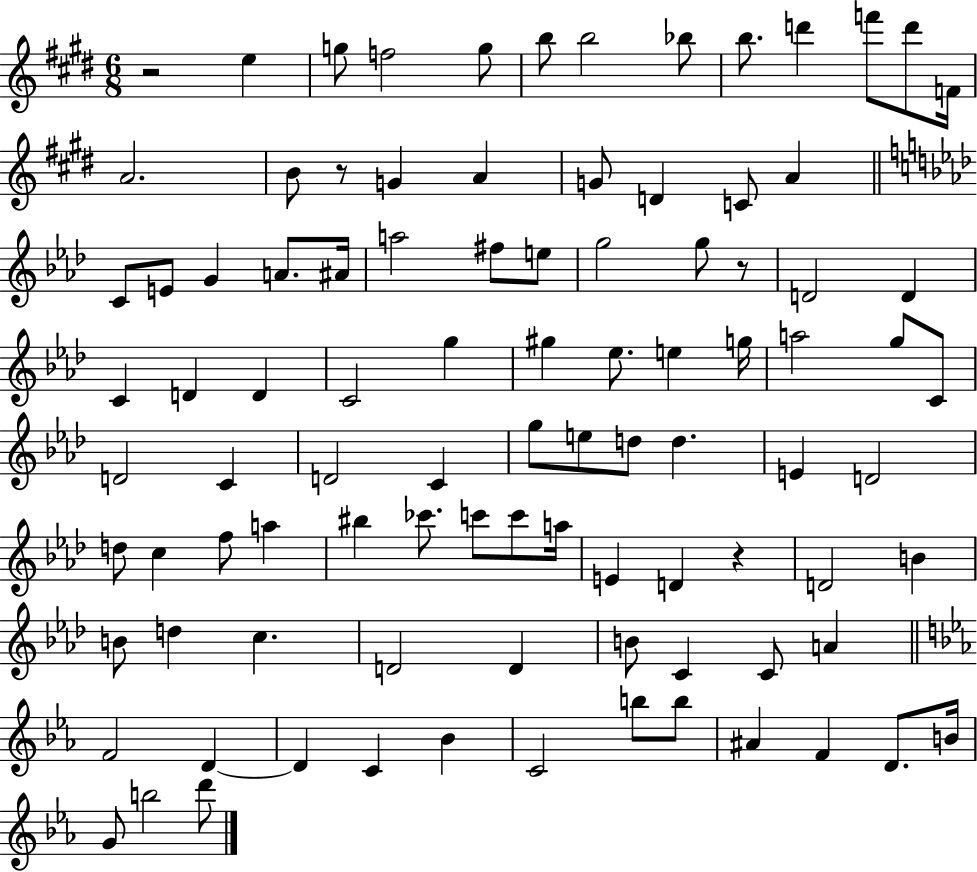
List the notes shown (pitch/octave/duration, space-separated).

R/h E5/q G5/e F5/h G5/e B5/e B5/h Bb5/e B5/e. D6/q F6/e D6/e F4/s A4/h. B4/e R/e G4/q A4/q G4/e D4/q C4/e A4/q C4/e E4/e G4/q A4/e. A#4/s A5/h F#5/e E5/e G5/h G5/e R/e D4/h D4/q C4/q D4/q D4/q C4/h G5/q G#5/q Eb5/e. E5/q G5/s A5/h G5/e C4/e D4/h C4/q D4/h C4/q G5/e E5/e D5/e D5/q. E4/q D4/h D5/e C5/q F5/e A5/q B#5/q Cb6/e. C6/e C6/e A5/s E4/q D4/q R/q D4/h B4/q B4/e D5/q C5/q. D4/h D4/q B4/e C4/q C4/e A4/q F4/h D4/q D4/q C4/q Bb4/q C4/h B5/e B5/e A#4/q F4/q D4/e. B4/s G4/e B5/h D6/e